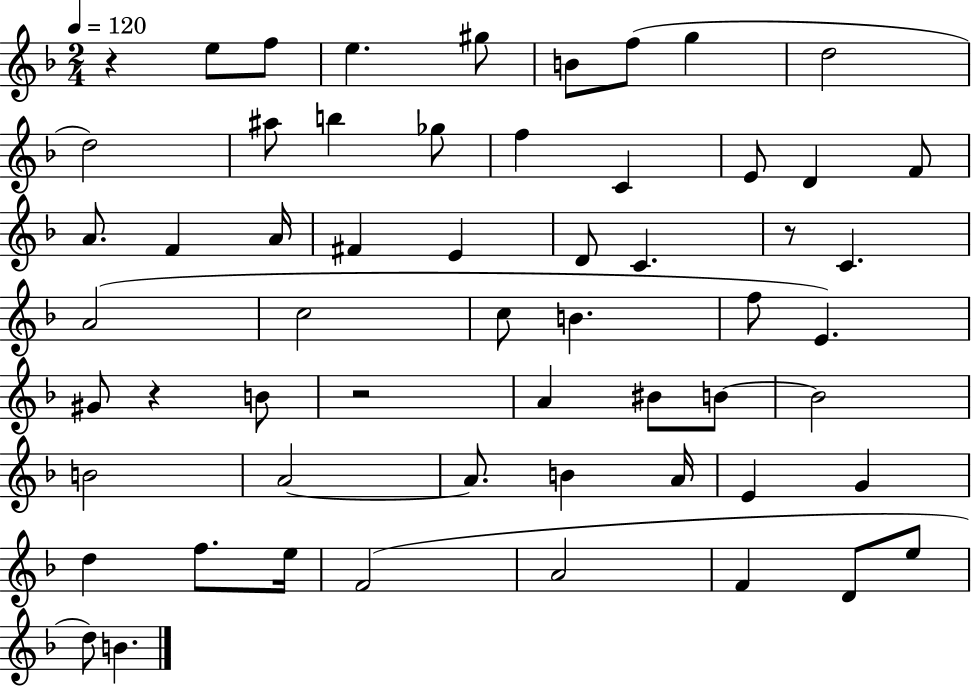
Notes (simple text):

R/q E5/e F5/e E5/q. G#5/e B4/e F5/e G5/q D5/h D5/h A#5/e B5/q Gb5/e F5/q C4/q E4/e D4/q F4/e A4/e. F4/q A4/s F#4/q E4/q D4/e C4/q. R/e C4/q. A4/h C5/h C5/e B4/q. F5/e E4/q. G#4/e R/q B4/e R/h A4/q B#4/e B4/e B4/h B4/h A4/h A4/e. B4/q A4/s E4/q G4/q D5/q F5/e. E5/s F4/h A4/h F4/q D4/e E5/e D5/e B4/q.